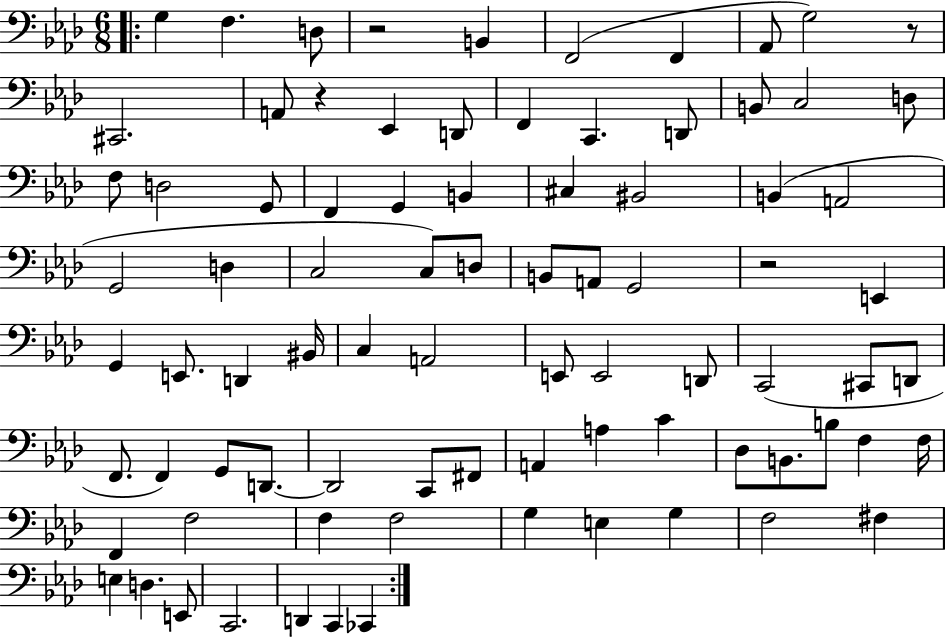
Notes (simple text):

G3/q F3/q. D3/e R/h B2/q F2/h F2/q Ab2/e G3/h R/e C#2/h. A2/e R/q Eb2/q D2/e F2/q C2/q. D2/e B2/e C3/h D3/e F3/e D3/h G2/e F2/q G2/q B2/q C#3/q B#2/h B2/q A2/h G2/h D3/q C3/h C3/e D3/e B2/e A2/e G2/h R/h E2/q G2/q E2/e. D2/q B#2/s C3/q A2/h E2/e E2/h D2/e C2/h C#2/e D2/e F2/e. F2/q G2/e D2/e. D2/h C2/e F#2/e A2/q A3/q C4/q Db3/e B2/e. B3/e F3/q F3/s F2/q F3/h F3/q F3/h G3/q E3/q G3/q F3/h F#3/q E3/q D3/q. E2/e C2/h. D2/q C2/q Cb2/q